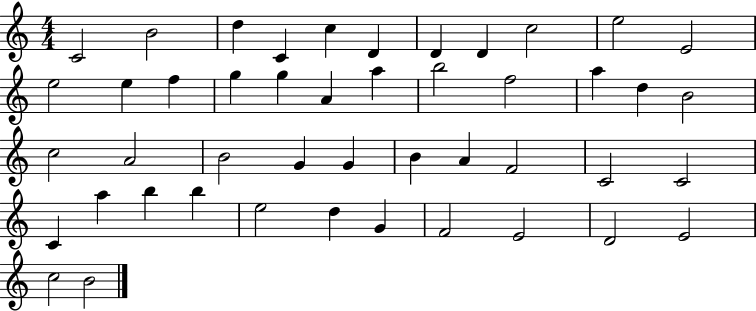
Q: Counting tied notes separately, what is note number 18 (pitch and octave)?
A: A5